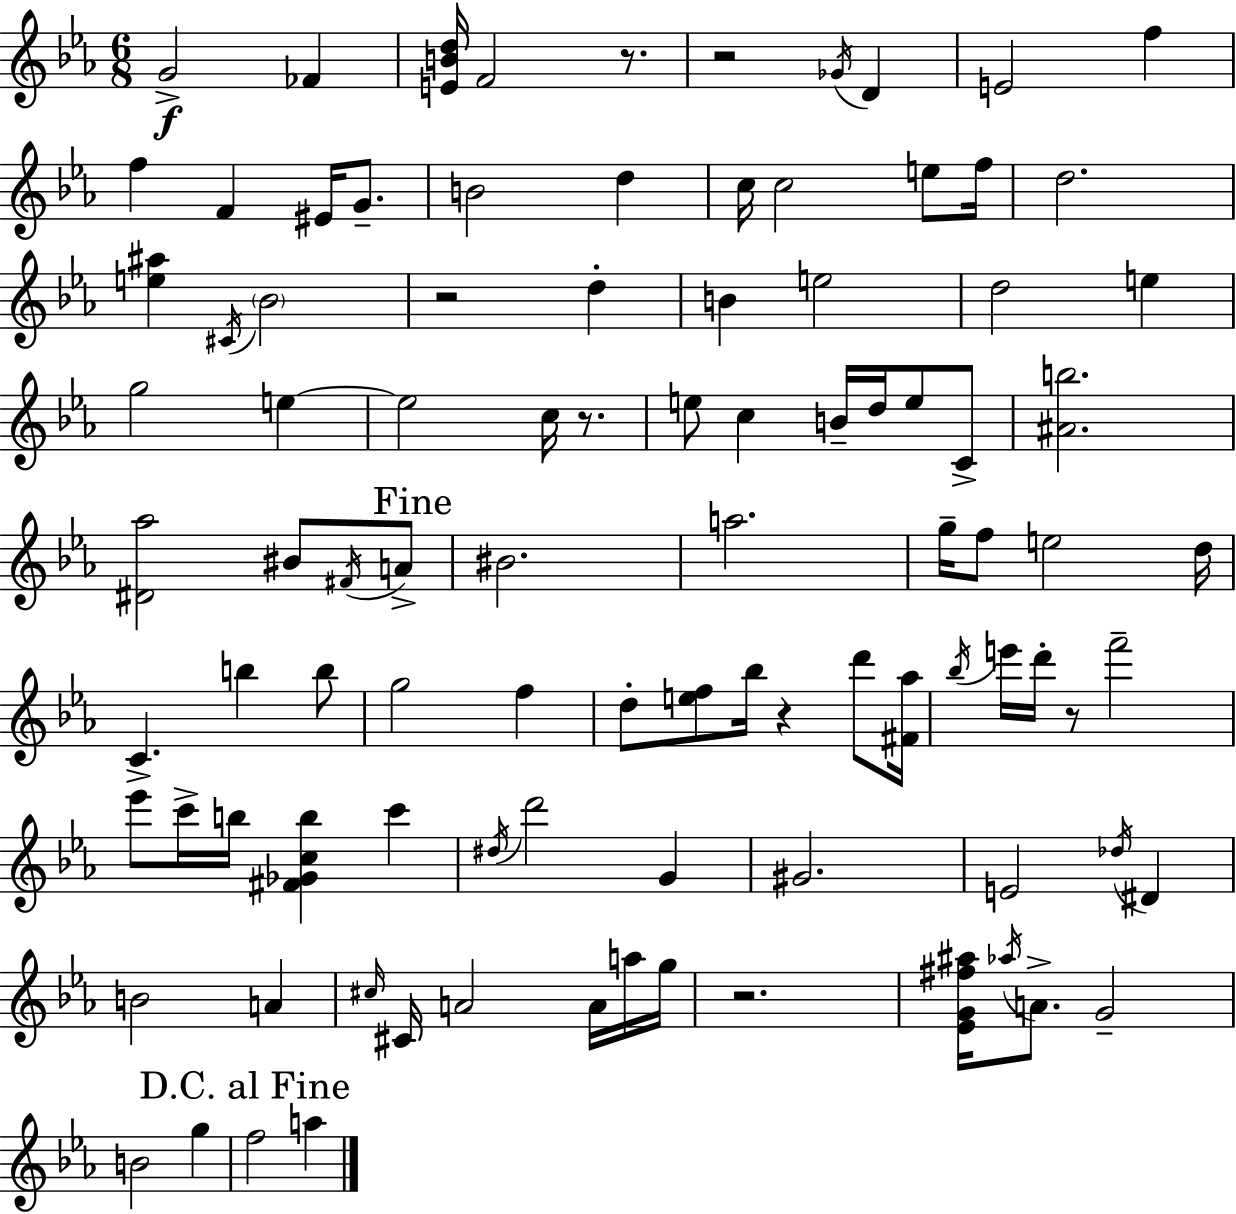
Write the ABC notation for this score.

X:1
T:
M:6/8
L:1/8
K:Cm
!f!!accent!G4 _F2 | [=E=Bd]/2 F4 z3/2 | z4 {/_G/2} D2 | =E4 f2 |
f2 F2 ^E/2 !tenuto!G3/2 | =B4 d2 | c/2 c4 =e f/2 | d6 |
[=e^a]2 {/^C/2} B4 | z4 .d2 | =B2 =e4 | d4 =e2 |
g4 =e2- | =e4 c/2 z3/2 | =e c2 !tenuto!=B/2 d/2 =e !accent!C | [^A=b]6 |
[^Da]4 ^B {/^F/2} !accent!=A "^Fine"| ^B6 | =a6 | !tenuto!g/2 f =e4 d/2 |
!accent!C3 =b2 =b | g4 f2 | .d [=ef] b/2 z2 d' [^Fa]/2 | {/b/2} =e'/2 .d'/2 z !tenuto!f'4 |
e' !accent!c'/2 =b/2 [^F_Gc=b]2 c'2 | {/^d/2} =d'4 G2 | ^G6 | =E4 {/_d/2} ^D2 |
=B4 =A2 | {^c/2} ^C/2 =A4 =A/2 =a/2 g/2 | z6 | [EG^f^a]/2 {/_a/2} !accent!=A3/2 !tenuto!G4 |
=B4 g2 | f4 =a2 "^D.C. al Fine"|]